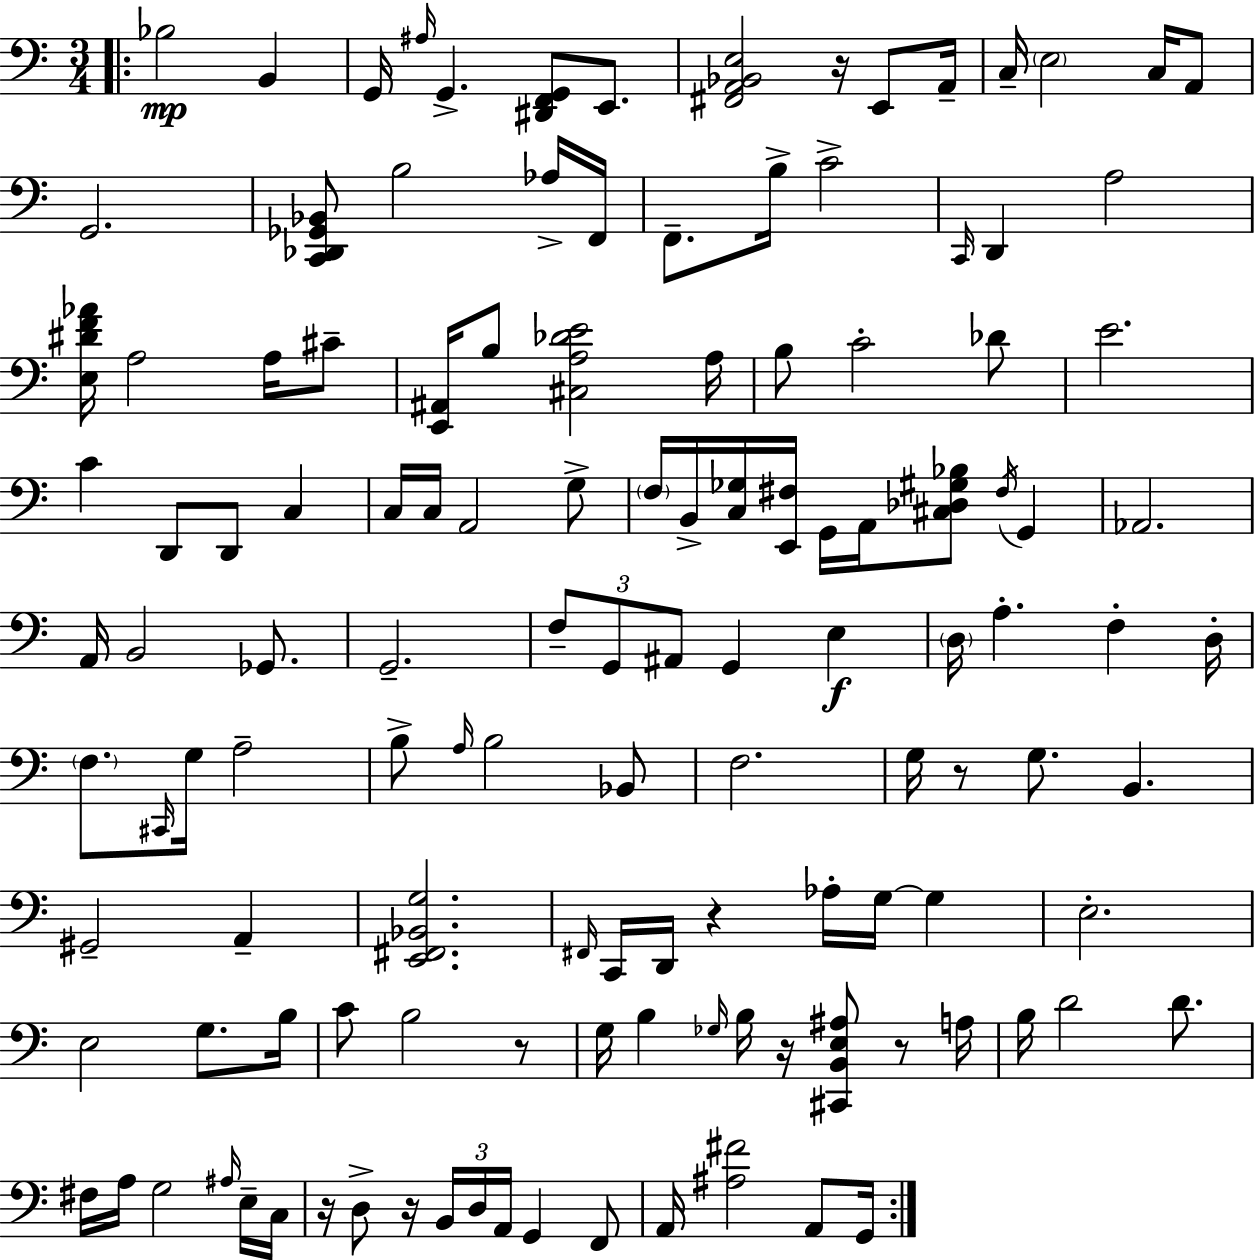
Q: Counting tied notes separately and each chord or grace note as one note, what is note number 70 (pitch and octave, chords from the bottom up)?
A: C#2